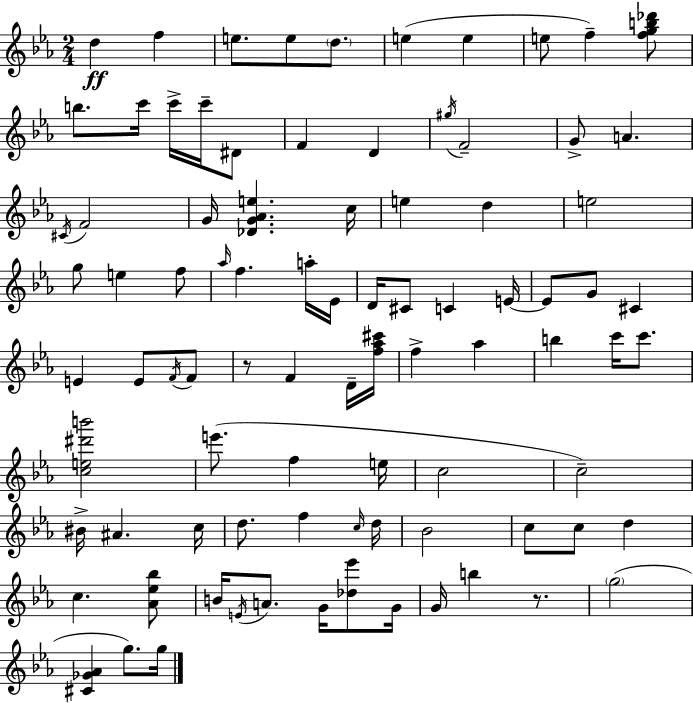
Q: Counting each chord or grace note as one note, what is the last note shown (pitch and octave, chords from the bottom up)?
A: G5